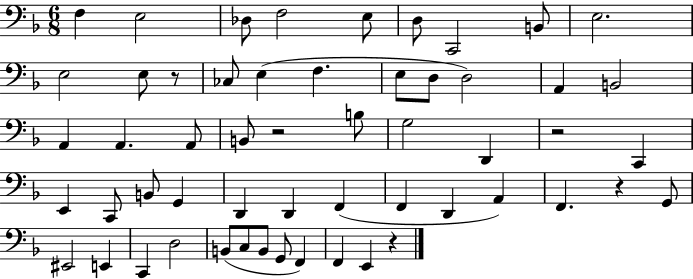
{
  \clef bass
  \numericTimeSignature
  \time 6/8
  \key f \major
  f4 e2 | des8 f2 e8 | d8 c,2 b,8 | e2. | \break e2 e8 r8 | ces8 e4( f4. | e8 d8 d2) | a,4 b,2 | \break a,4 a,4. a,8 | b,8 r2 b8 | g2 d,4 | r2 c,4 | \break e,4 c,8 b,8 g,4 | d,4 d,4 f,4( | f,4 d,4 a,4) | f,4. r4 g,8 | \break eis,2 e,4 | c,4 d2 | b,8( c8 b,8 g,8 f,4) | f,4 e,4 r4 | \break \bar "|."
}